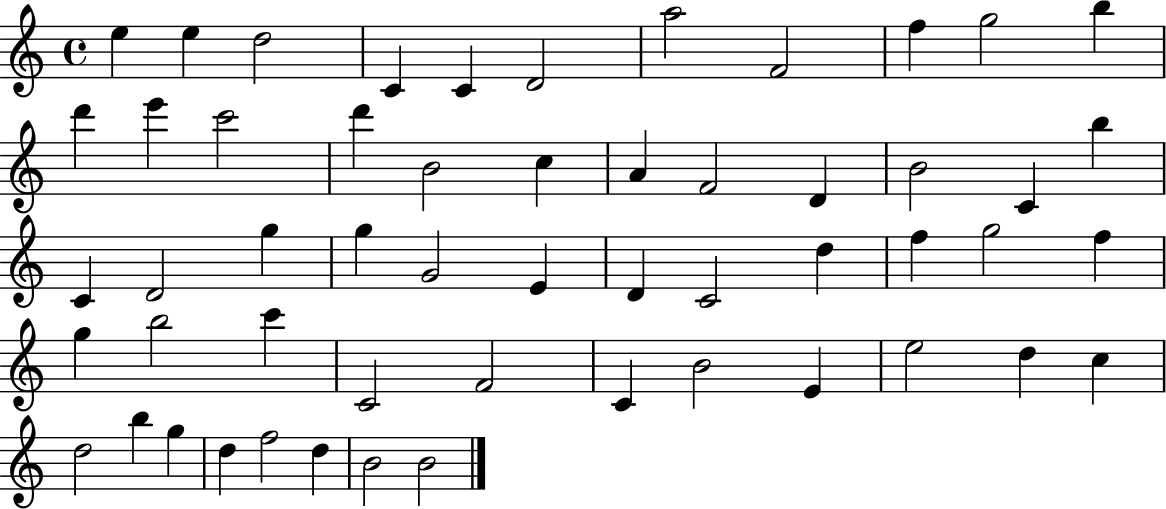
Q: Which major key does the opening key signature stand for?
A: C major